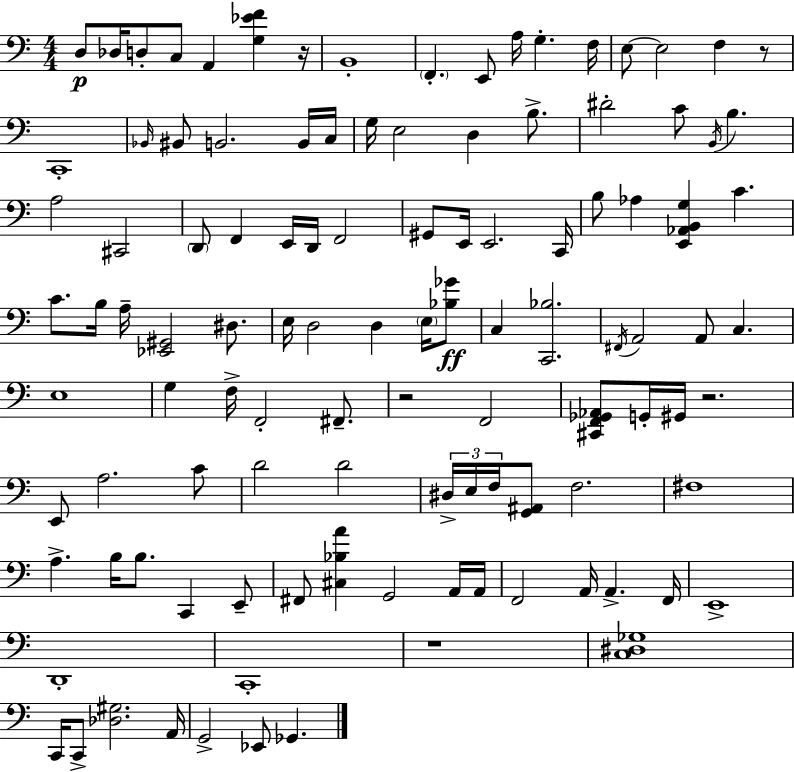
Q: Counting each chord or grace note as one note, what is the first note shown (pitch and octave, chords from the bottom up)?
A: D3